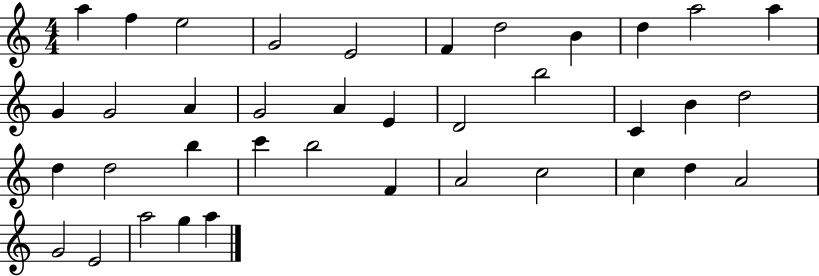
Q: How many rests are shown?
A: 0